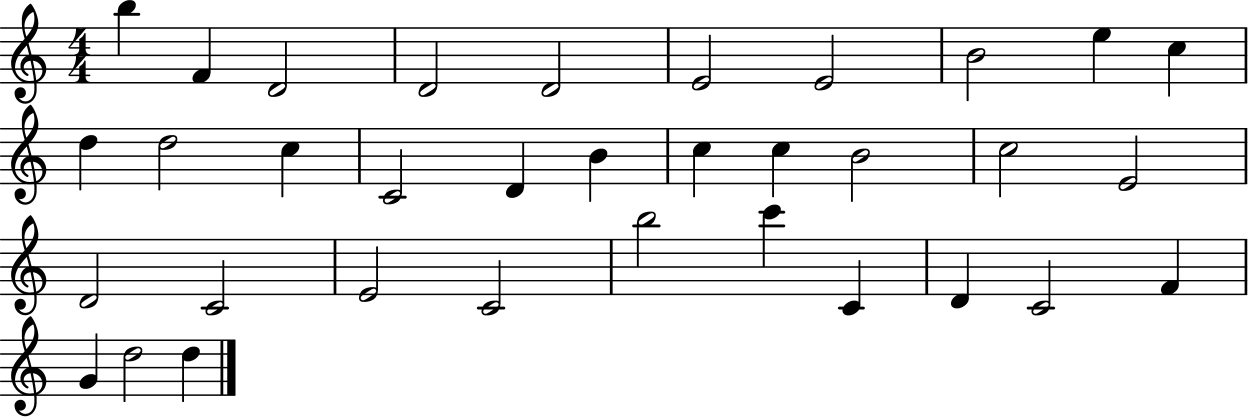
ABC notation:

X:1
T:
M:4/4
L:1/8
K:C
b2 F2 D4 | D4 D4 | E4 E4 | B4 e2 c2 |
d2 d4 c2 | C4 D2 B2 | c2 c2 B4 | c4 E4 |
D4 C4 | E4 C4 | b4 c'2 C2 | D2 C4 F2 |
G2 d4 d2 |]